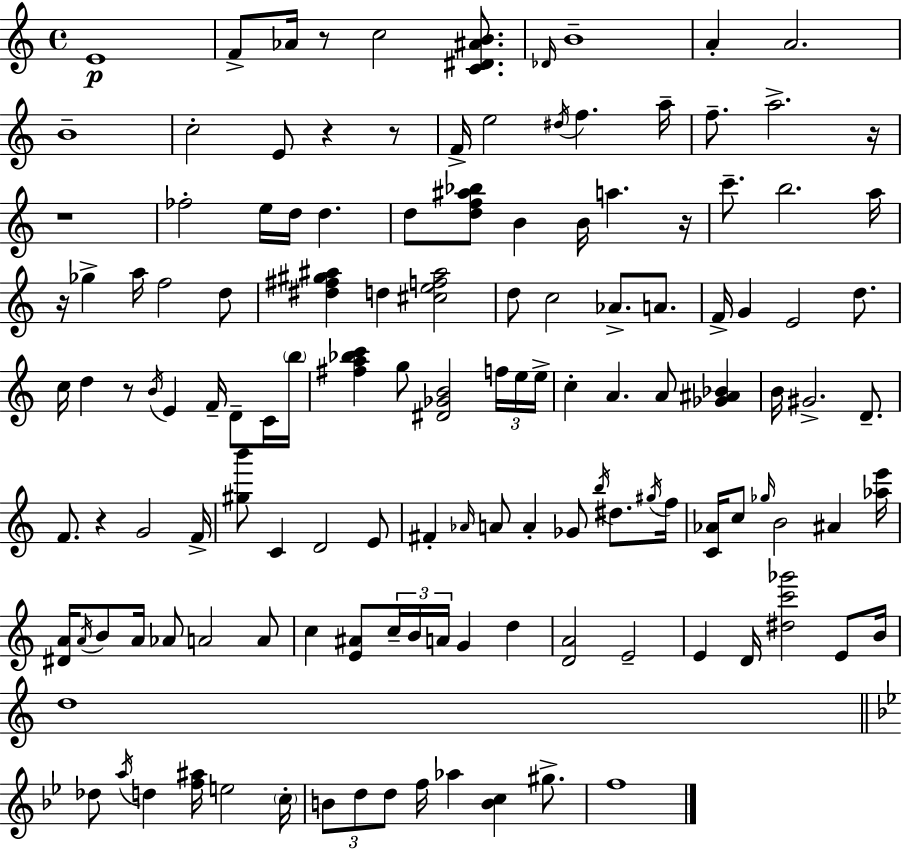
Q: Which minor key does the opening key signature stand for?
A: A minor